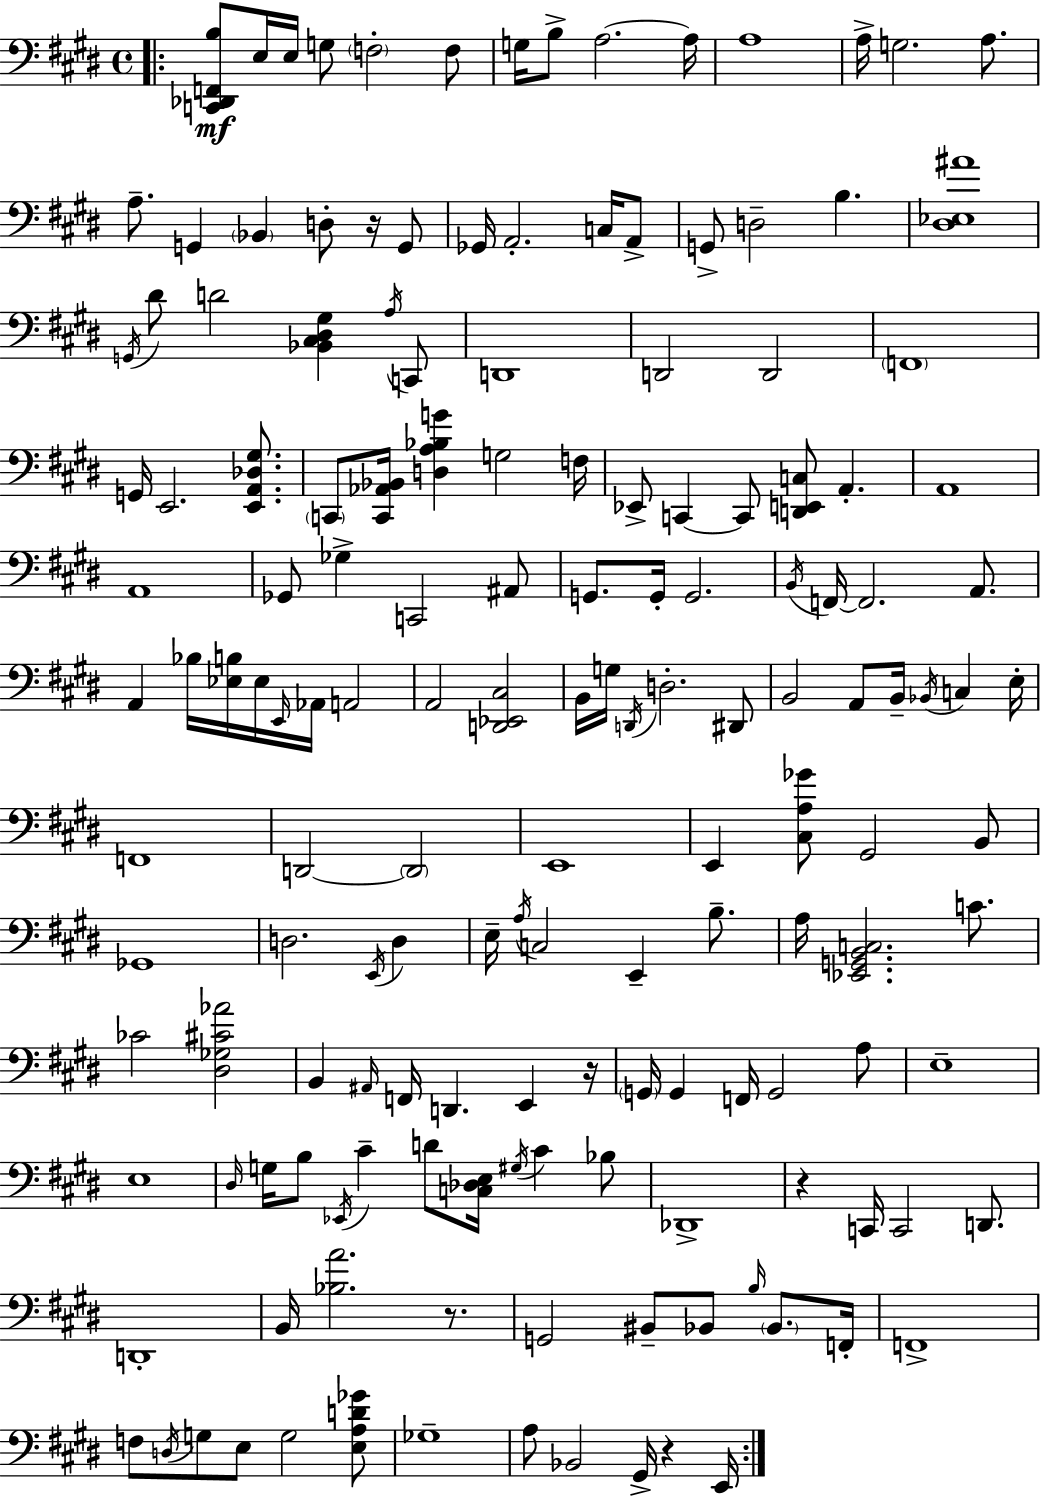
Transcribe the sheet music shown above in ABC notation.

X:1
T:
M:C
L:1/8
K:E clef=bass
|: !mf![=C,,_D,,=F,,B,] E,/2 E,/2 =G, .=F,4 =F, | =G,/2 !accent!B, A,6- A,/2 | A,8 | !accent!A,/2 =G,6 A,3/2 |
!tenuto!A,3/2 =G,,2 _B,,2 .=D, z/2 =G,, | _G,,/2 .A,,6 =C,/2 !accent!A,, | !accent!=G,, !tenuto!=D,4 B,3 | [D,_E,^A]8 |
{/=G,,/2} D =D4 [_B,,C,^D,^G,]2 {/A,/2} =C,, | =D,,8 | =D,,4 =D,,4 | =F,,8 |
=G,,/2 E,,6 [E,,A,,_D,^G,]3/2 | =C,, [=C,,_A,,_B,,]/2 [=D,=A,_B,=G]2 =G,4 =F,/2 | !accent!_E,, =C,,2- =C,, [=D,,=E,,=C,] .A,,3 | A,,8 |
A,,8 | _G,, !accent!_G,2 =C,,4 ^A,, | =G,,3/2 .=G,,/2 =G,,6 | {/B,,/2} =F,,/2- =F,,6 A,,3/2 |
A,,2 _B,/2 [_E,=B,]/2 _E,/2 {=E,,/2} _A,,/2 =A,,4 | A,,4 [=D,,_E,,C,]4 | B,,/2 =G,/2 {/=D,,/2} .=D,6 ^D,, | B,,4 A,, !tenuto!B,,/2 {/_B,,/2} =C,2 .E,/2 |
=F,,8 | =D,,4- =D,,4 | E,,8 | E,,2 [C,A,_G] ^G,,4 B,, |
_G,,8 | =D,6 {/E,,/2} =D,2 | !tenuto!E,/2 {/A,/2} =C,4 !tenuto!E,,2 !tenuto!B,3/2 | A,/2 [_E,,=G,,B,,=C,]6 =C3/2 |
_C4 [D,_G,^C_A]4 | B,,2 {^A,,/2} =F,,/2 =D,,3 E,,2 z/2 | =G,,/2 =G,,2 =F,,/2 =G,,4 A, | !tenuto!E,8 |
E,8 | {D,/2} =G,/2 B, {/_E,,/2} !tenuto!C2 =D [=C,_D,=E,]/2 {/^G,/2} ^C2 _B, | !accent!_D,,8 | z2 =C,,/2 =C,,4 =D,,3/2 |
.=D,,8 | B,,/2 [_B,A]6 z3/2 | =G,,4 !tenuto!^B,, _B,, {=B,/2} _B,,3/2 .=F,,/2 | !accent!=F,,8 |
=F, {/=D,/2} =G, E, =G,4 [E,A,=D_G] | !tenuto!_G,8 | A, _B,,4 !accent!G,,/2 z2 E,,/2 :|